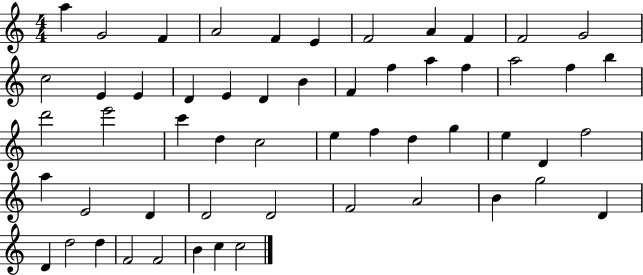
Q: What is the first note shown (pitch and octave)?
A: A5